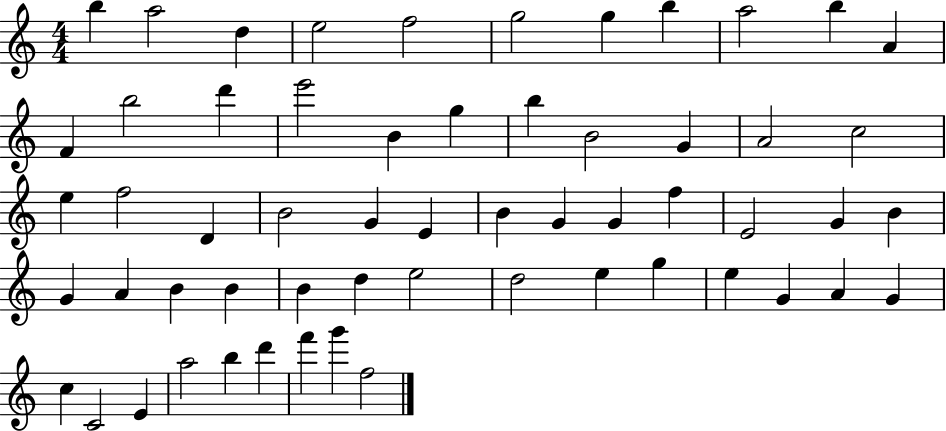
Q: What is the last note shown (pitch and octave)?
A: F5